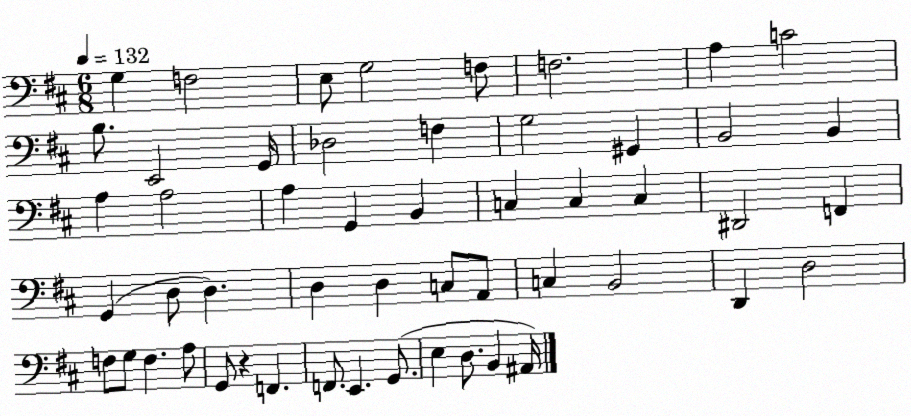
X:1
T:
M:6/8
L:1/8
Q:1/4=132
K:D clef=bass
G,2 =F,4 | E, G,4 =F, | =F,6 | A,2 =C4 |
B,3/2 E,,4 G,,/2 | _D,4 =F,2 | G,4 ^G,,2 | B,,4 B,,2 |
A,2 A,4 | A,2 G,,2 B,,2 | =C,2 =C,2 =C,2 | ^D,,4 =F,,2 |
(G,,2 D, D,3) | D,2 D,2 =C, A,, | =C,2 B,,4 | D,,2 D,4 |
=F, G, =F,3 A, | G,, z2 =F,,3 | =F,,3/2 E,,3 (G,,3/2 | E,2 D,3/2 B,,2 ^A,,/2) |]